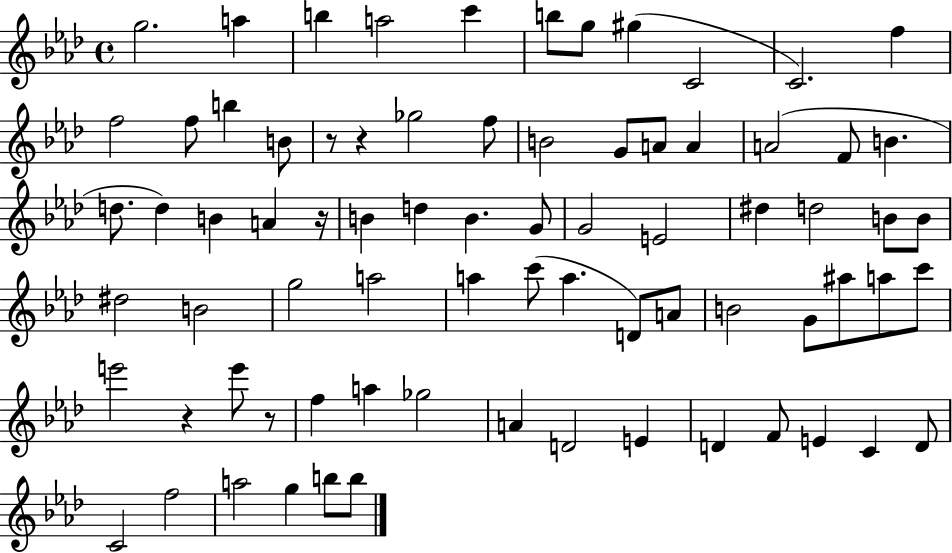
{
  \clef treble
  \time 4/4
  \defaultTimeSignature
  \key aes \major
  g''2. a''4 | b''4 a''2 c'''4 | b''8 g''8 gis''4( c'2 | c'2.) f''4 | \break f''2 f''8 b''4 b'8 | r8 r4 ges''2 f''8 | b'2 g'8 a'8 a'4 | a'2( f'8 b'4. | \break d''8. d''4) b'4 a'4 r16 | b'4 d''4 b'4. g'8 | g'2 e'2 | dis''4 d''2 b'8 b'8 | \break dis''2 b'2 | g''2 a''2 | a''4 c'''8( a''4. d'8) a'8 | b'2 g'8 ais''8 a''8 c'''8 | \break e'''2 r4 e'''8 r8 | f''4 a''4 ges''2 | a'4 d'2 e'4 | d'4 f'8 e'4 c'4 d'8 | \break c'2 f''2 | a''2 g''4 b''8 b''8 | \bar "|."
}